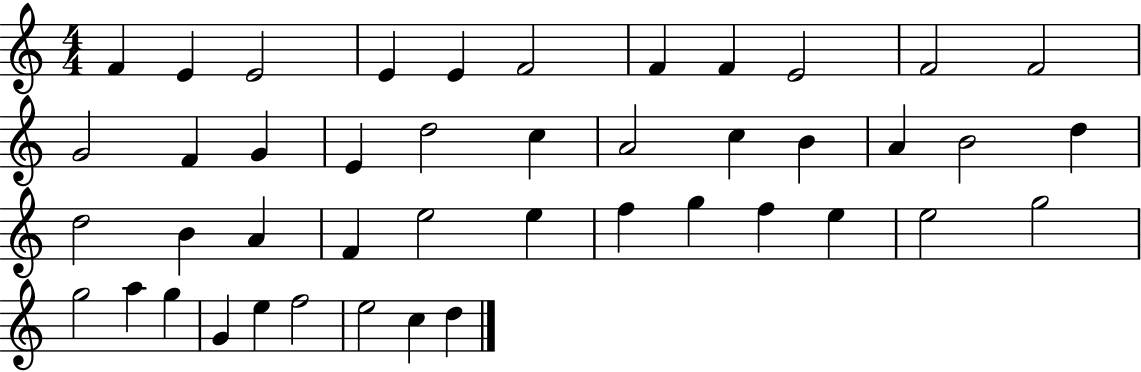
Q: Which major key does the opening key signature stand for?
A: C major